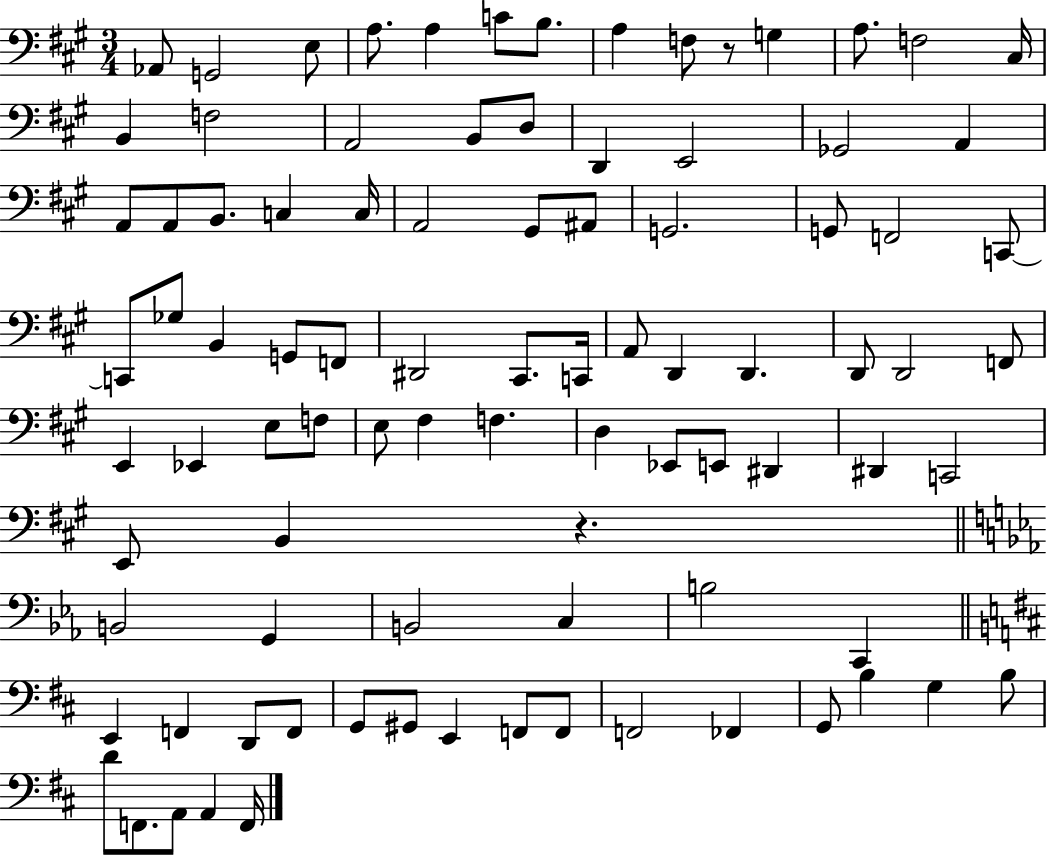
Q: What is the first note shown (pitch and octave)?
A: Ab2